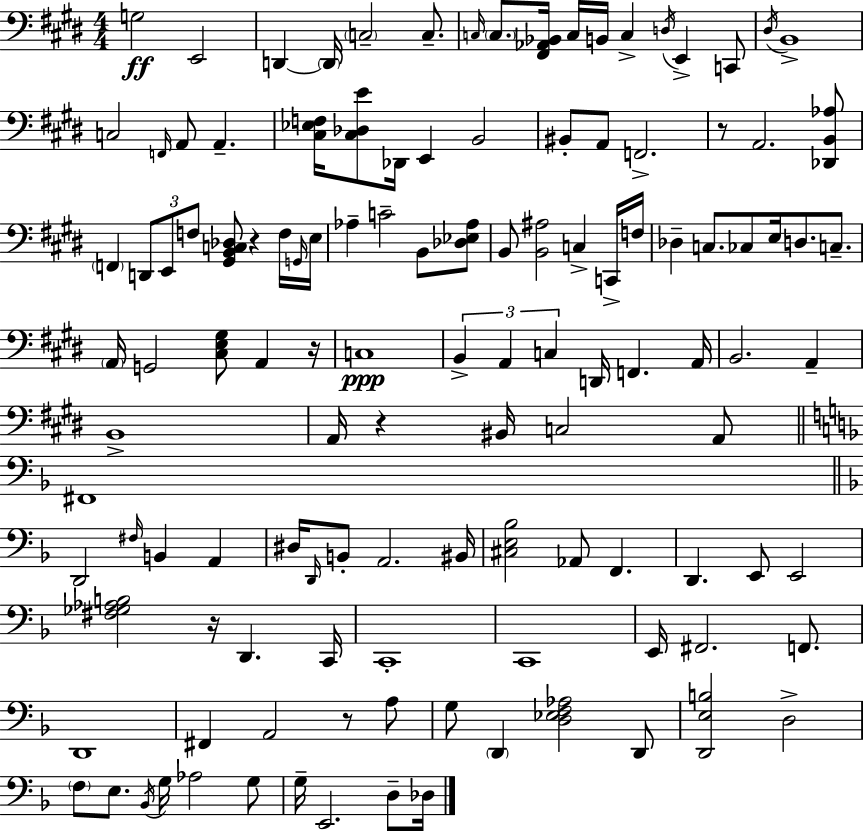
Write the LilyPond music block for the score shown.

{
  \clef bass
  \numericTimeSignature
  \time 4/4
  \key e \major
  g2\ff e,2 | d,4~ \parenthesize d,16 \parenthesize c2-- c8.-- | \grace { c16 } \parenthesize c8. <fis, aes, bes,>16 c16 b,16 c4-> \acciaccatura { d16 } e,4-> c,8 | \acciaccatura { dis16 } b,1-> | \break c2 \grace { f,16 } a,8 a,4.-- | <cis ees f>16 <cis des e'>8 des,16 e,4 b,2 | bis,8-. a,8 f,2.-> | r8 a,2. <des, b, aes>8 | \break \parenthesize f,4 \tuplet 3/2 { d,8 e,8 f8 } <gis, b, c des>8 r4 f16 \grace { g,16 } e16 | aes4-- c'2-- b,8 <des ees aes>8 | b,8 <b, ais>2 c4-> c,16-> f16 | des4-- c8. ces8 e16 d8. c8.-- | \break \parenthesize a,16 g,2 <cis e gis>8 a,4 r16 | c1\ppp | \tuplet 3/2 { b,4-> a,4 c4 } d,16 f,4. a,16 | b,2. a,4-- | \break b,1-> | a,16 r4 bis,16 c2 a,8 | \bar "||" \break \key d \minor fis,1 | \bar "||" \break \key d \minor d,2 \grace { fis16 } b,4 a,4 | dis16 \grace { d,16 } b,8-. a,2. bis,16 | <cis e bes>2 aes,8 f,4. | d,4. e,8 e,2 | \break <fis ges aes b>2 r16 d,4. c,16 | c,1-. | c,1 | e,16 fis,2. f,8. | \break d,1 | fis,4 a,2 r8 a8 | g8 \parenthesize d,4 <d ees f aes>2 d,8 | <d, e b>2 d2-> | \break \parenthesize f8 e8. \acciaccatura { bes,16 } g16 aes2 g8 | g16-- e,2. d8-- des16 | \bar "|."
}